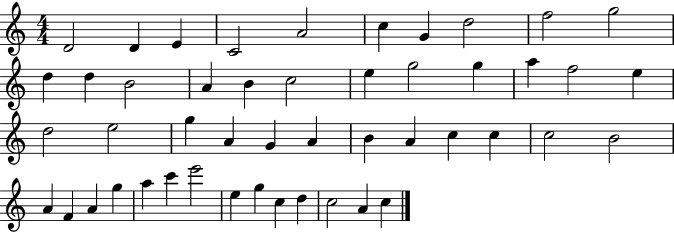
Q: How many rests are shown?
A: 0